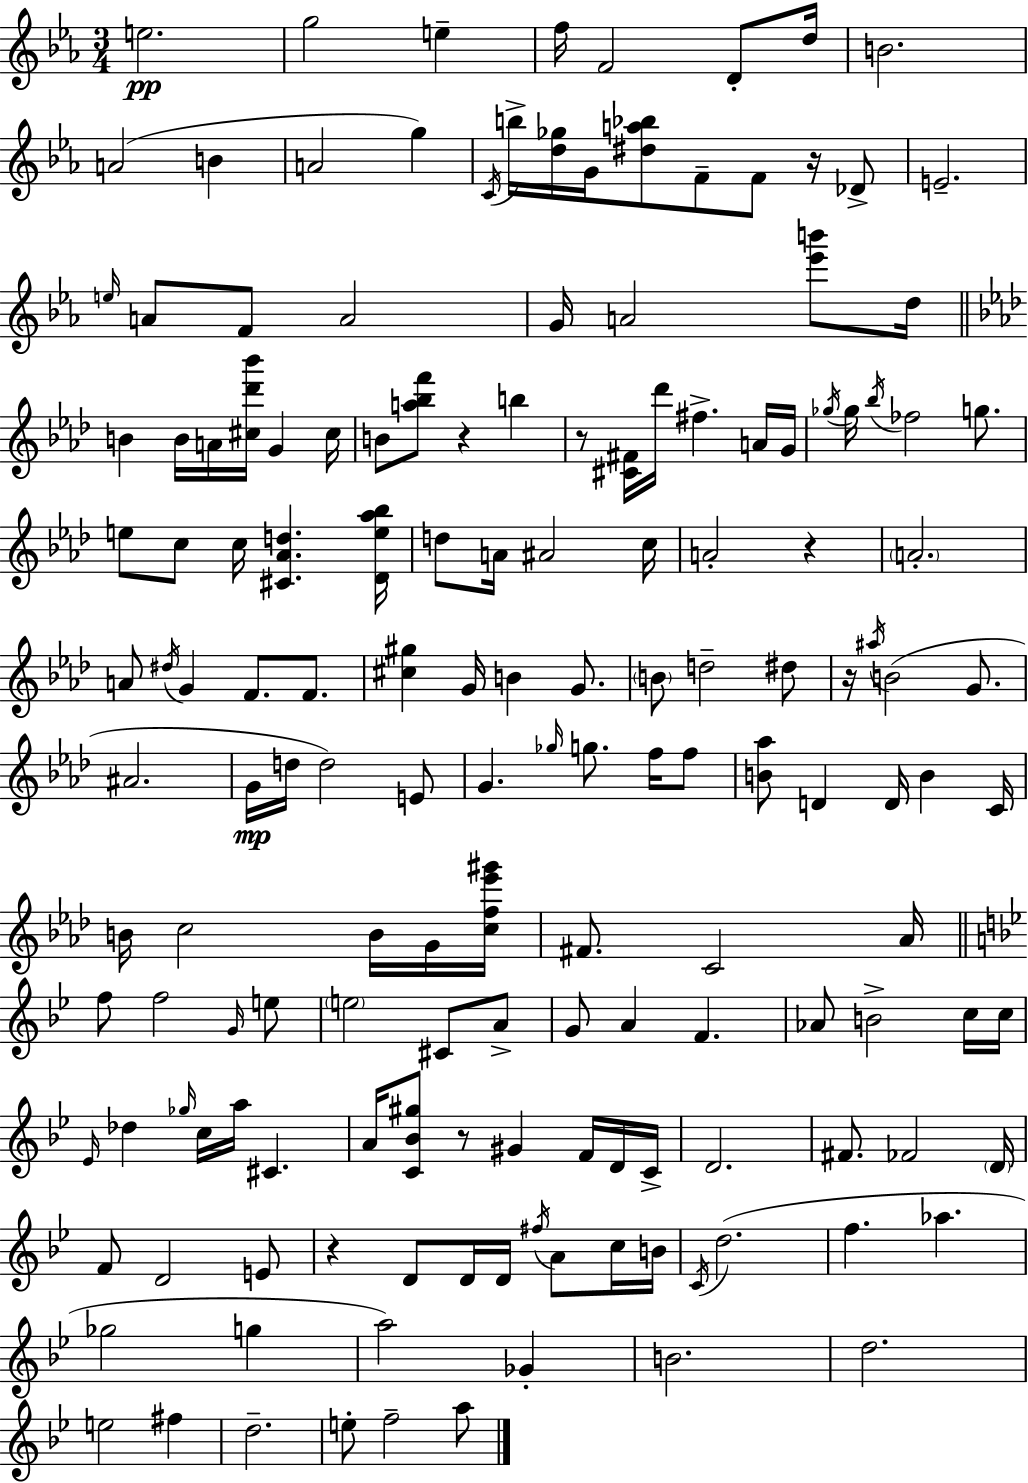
E5/h. G5/h E5/q F5/s F4/h D4/e D5/s B4/h. A4/h B4/q A4/h G5/q {C4/s} B5/s [D5,Gb5]/s G4/s [D#5,A5,Bb5]/e F4/e F4/e R/s Db4/e E4/h. {E5/s} A4/e F4/e A4/h G4/s A4/h [Eb6,B6]/e D5/s B4/q B4/s A4/s [C#5,Db6,Bb6]/s G4/q C#5/s B4/e [A5,Bb5,F6]/e R/q B5/q R/e [C#4,F#4]/s Db6/s F#5/q. A4/s G4/s {Gb5/s} Gb5/s {Bb5/s} Fb5/h G5/e. E5/e C5/e C5/s [C#4,Ab4,D5]/q. [Db4,E5,Ab5,Bb5]/s D5/e A4/s A#4/h C5/s A4/h R/q A4/h. A4/e {D#5/s} G4/q F4/e. F4/e. [C#5,G#5]/q G4/s B4/q G4/e. B4/e D5/h D#5/e R/s {A#5/s} B4/h G4/e. A#4/h. G4/s D5/s D5/h E4/e G4/q. {Gb5/s} G5/e. F5/s F5/e [B4,Ab5]/e D4/q D4/s B4/q C4/s B4/s C5/h B4/s G4/s [C5,F5,Eb6,G#6]/s F#4/e. C4/h Ab4/s F5/e F5/h {G4/s} E5/e E5/h C#4/e A4/e G4/e A4/q F4/q. Ab4/e B4/h C5/s C5/s {Eb4/s} Db5/q {Gb5/s} C5/s A5/s C#4/q. A4/s [C4,Bb4,G#5]/e R/e G#4/q F4/s D4/s C4/s D4/h. F#4/e. Fb4/h D4/s F4/e D4/h E4/e R/q D4/e D4/s D4/s {F#5/s} A4/e C5/s B4/s {C4/s} D5/h. F5/q. Ab5/q. Gb5/h G5/q A5/h Gb4/q B4/h. D5/h. E5/h F#5/q D5/h. E5/e F5/h A5/e